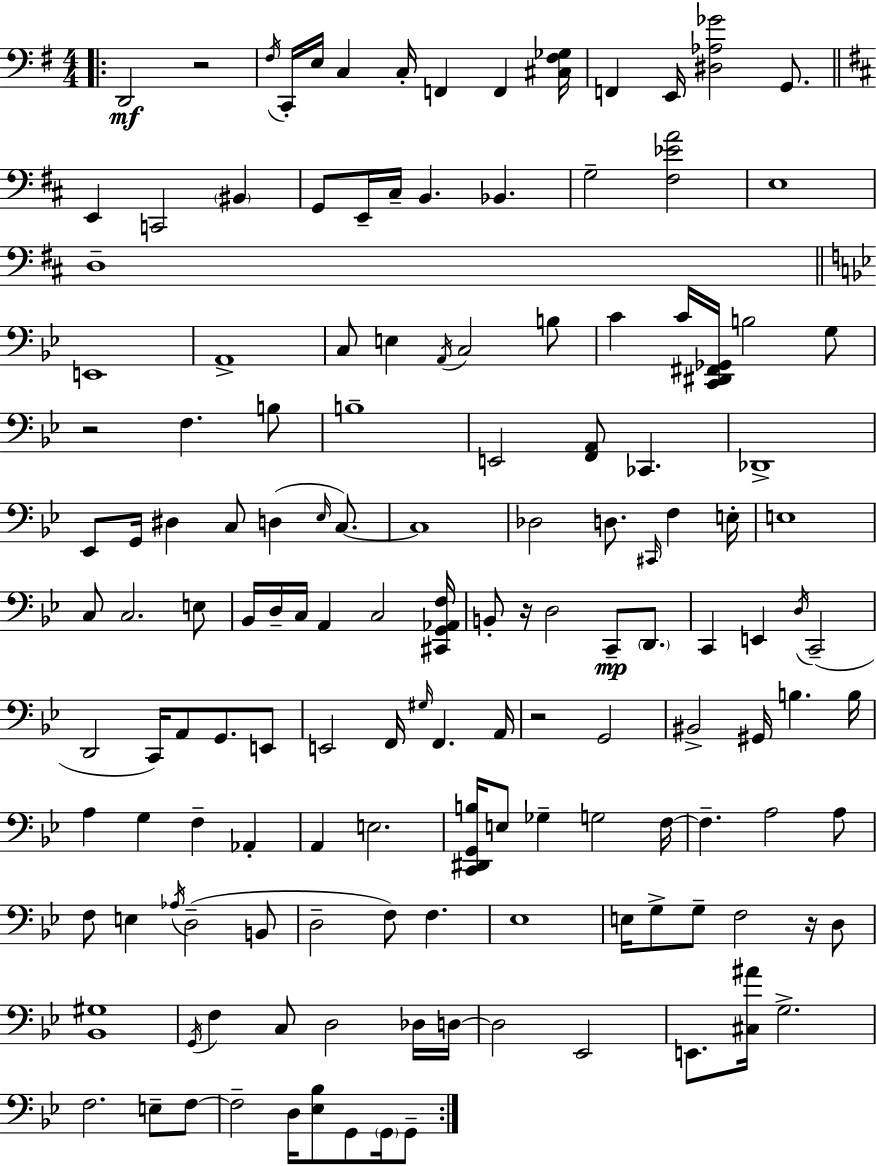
{
  \clef bass
  \numericTimeSignature
  \time 4/4
  \key e \minor
  \repeat volta 2 { \bar ".|:" d,2\mf r2 | \acciaccatura { fis16 } c,16-. e16 c4 c16-. f,4 f,4 <cis fis ges>16 | f,4 e,16 <dis aes ges'>2 g,8. | \bar "||" \break \key d \major e,4 c,2 \parenthesize bis,4 | g,8 e,16-- cis16-- b,4. bes,4. | g2-- <fis ees' a'>2 | e1 | \break d1-- | \bar "||" \break \key bes \major e,1 | a,1-> | c8 e4 \acciaccatura { a,16 } c2 b8 | c'4 c'16 <c, dis, fis, ges,>16 b2 g8 | \break r2 f4. b8 | b1-- | e,2 <f, a,>8 ces,4. | des,1-> | \break ees,8 g,16 dis4 c8 d4( \grace { ees16 } c8.~) | c1 | des2 d8. \grace { cis,16 } f4 e16-. | e1 | \break c8 c2. e8 | bes,16 d16-- c16 a,4 c2 <cis, g, aes, f>16 | b,8-. r16 d2 c,8--\mp \parenthesize d,8. | c,4 e,4 \acciaccatura { d16 } c,2--( | \break d,2 c,16) a,8 g,8. e,8 | e,2 f,16 \grace { gis16 } f,4. a,16 | r2 g,2 | bis,2-> gis,16 b4. b16 | \break a4 g4 f4-- aes,4-. | a,4 e2. | <c, dis, g, b>16 e8 ges4-- g2 f16~ | f4.-- a2 a8 | \break f8 e4 \acciaccatura { aes16 } d2--( b,8 | d2-- f8) f4. | ees1 | e16 g8-> g8-- f2 r16 d8 | \break <bes, gis>1 | \acciaccatura { g,16 } f4 c8 d2 des16 d16~ | d2 ees,2 | e,8. <cis ais'>16 g2.-> | \break f2. e8-- f8~ | f2-- d16 <ees bes>8 g,8 \parenthesize g,16 g,8-- | }
}